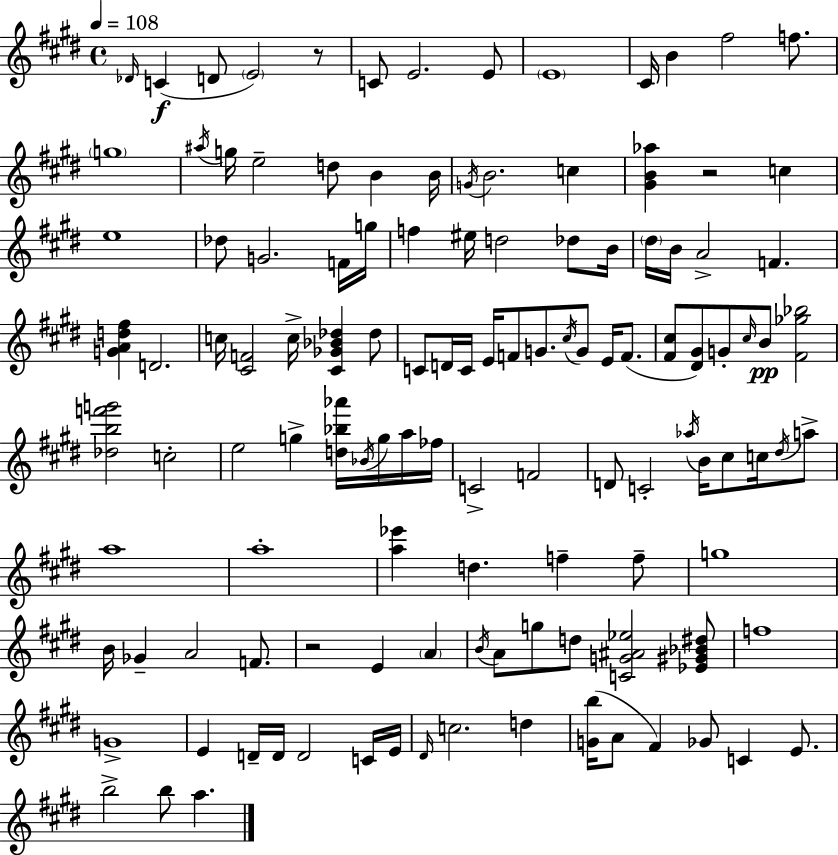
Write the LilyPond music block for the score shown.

{
  \clef treble
  \time 4/4
  \defaultTimeSignature
  \key e \major
  \tempo 4 = 108
  \grace { des'16 }(\f c'4 d'8 \parenthesize e'2) r8 | c'8 e'2. e'8 | \parenthesize e'1 | cis'16 b'4 fis''2 f''8. | \break \parenthesize g''1 | \acciaccatura { ais''16 } g''16 e''2-- d''8 b'4 b'16 | \acciaccatura { g'16 } b'2. c''4 | <gis' b' aes''>4 r2 c''4 | \break e''1 | des''8 g'2. f'16 g''16 | f''4 eis''16 d''2 des''8 b'16 | \parenthesize dis''16 b'16 a'2-> f'4. | \break <g' a' d'' fis''>4 d'2. | c''16 <cis' f'>2 c''16-> <cis' ges' bes' des''>4 des''8 | c'8 d'16 c'16 e'16 f'8 g'8. \acciaccatura { cis''16 } g'8 e'16 f'8.( | <fis' cis''>8 <dis' gis'>8) g'8-. \grace { cis''16 } b'8\pp <fis' ges'' bes''>2 | \break <des'' b'' f''' g'''>2 c''2-. | e''2 g''4-> <d'' bes'' aes'''>16 \acciaccatura { bes'16 } g''16 a''16 fes''16 | c'2-> f'2 | d'8 c'2-. \acciaccatura { aes''16 } b'16 cis''8 c''16 \acciaccatura { dis''16 } a''8-> | \break a''1 | a''1-. | <a'' ees'''>4 d''4. f''4-- f''8-- | g''1 | \break b'16 ges'4-- a'2 f'8. | r2 e'4 \parenthesize a'4 | \acciaccatura { b'16 } a'8 g''8 d''8 <c' g' ais' ees''>2 <ees' gis' bes' dis''>8 | f''1 | \break g'1-> | e'4 d'16-- d'16 d'2 c'16 e'16 | \grace { dis'16 } c''2. d''4 | <g' b''>16( a'8 fis'4) ges'8 c'4 e'8. | \break b''2-> b''8 a''4. | \bar "|."
}